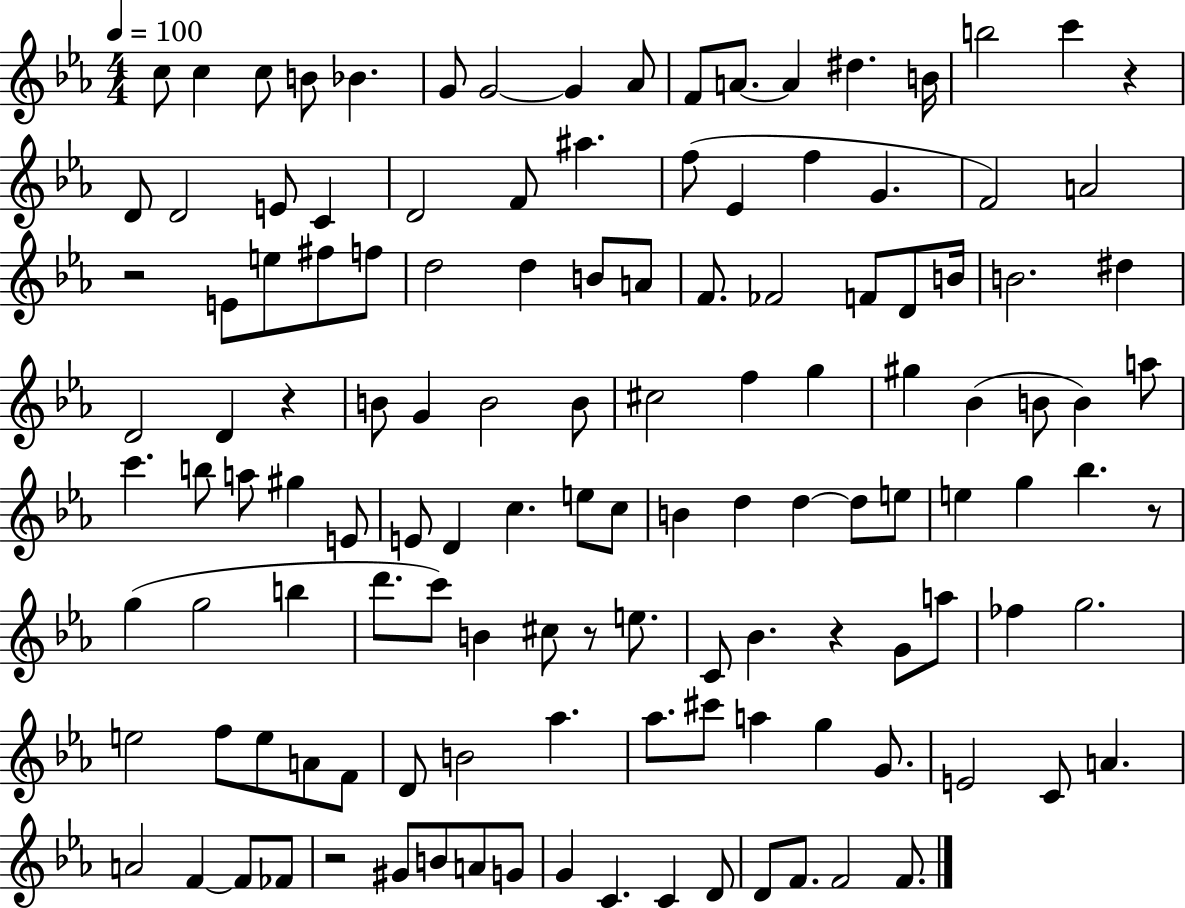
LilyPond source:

{
  \clef treble
  \numericTimeSignature
  \time 4/4
  \key ees \major
  \tempo 4 = 100
  c''8 c''4 c''8 b'8 bes'4. | g'8 g'2~ g'4 aes'8 | f'8 a'8.~ a'4 dis''4. b'16 | b''2 c'''4 r4 | \break d'8 d'2 e'8 c'4 | d'2 f'8 ais''4. | f''8( ees'4 f''4 g'4. | f'2) a'2 | \break r2 e'8 e''8 fis''8 f''8 | d''2 d''4 b'8 a'8 | f'8. fes'2 f'8 d'8 b'16 | b'2. dis''4 | \break d'2 d'4 r4 | b'8 g'4 b'2 b'8 | cis''2 f''4 g''4 | gis''4 bes'4( b'8 b'4) a''8 | \break c'''4. b''8 a''8 gis''4 e'8 | e'8 d'4 c''4. e''8 c''8 | b'4 d''4 d''4~ d''8 e''8 | e''4 g''4 bes''4. r8 | \break g''4( g''2 b''4 | d'''8. c'''8) b'4 cis''8 r8 e''8. | c'8 bes'4. r4 g'8 a''8 | fes''4 g''2. | \break e''2 f''8 e''8 a'8 f'8 | d'8 b'2 aes''4. | aes''8. cis'''8 a''4 g''4 g'8. | e'2 c'8 a'4. | \break a'2 f'4~ f'8 fes'8 | r2 gis'8 b'8 a'8 g'8 | g'4 c'4. c'4 d'8 | d'8 f'8. f'2 f'8. | \break \bar "|."
}